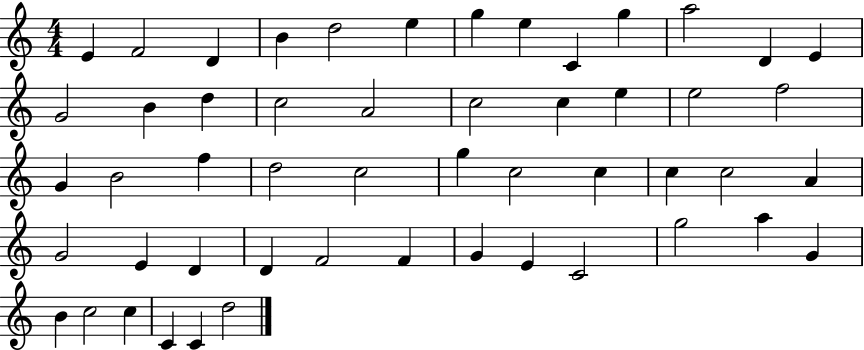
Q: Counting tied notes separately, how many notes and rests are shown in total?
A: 52